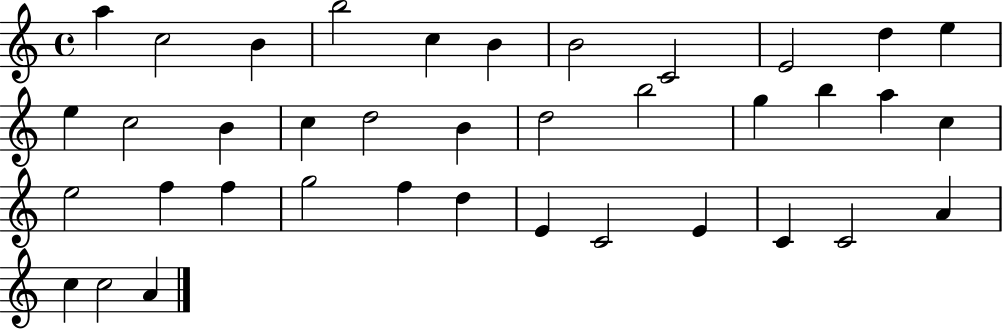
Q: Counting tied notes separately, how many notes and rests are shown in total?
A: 38